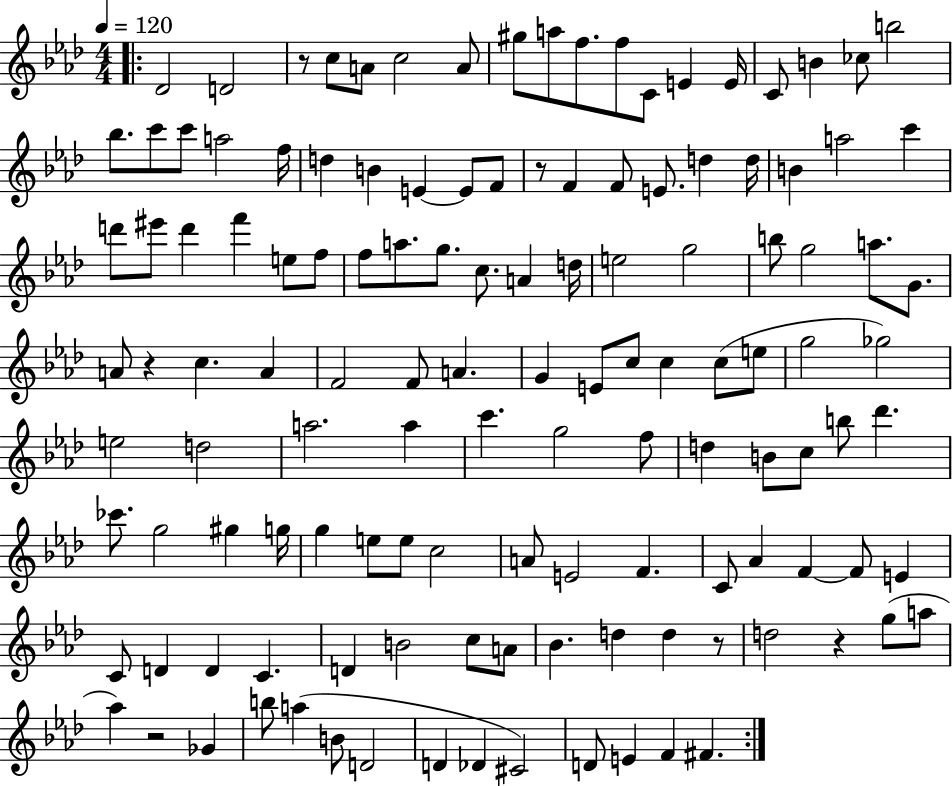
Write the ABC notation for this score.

X:1
T:
M:4/4
L:1/8
Q:1/4=120
K:Ab
|: D4 =D4 | z c =A c4 =A | ^g =a f3/2 f C =E2 =E/2 | C =B2 _c =b4 |
b3/2 c' c' =a4 f/2 | =d2 =B2 =E2- =E F | z F2 F =E3/2 =d2 =d/2 | =B2 =a4 c'2 |
=d' ^e' =d'2 f'2 =e f | f =a3/2 g3/2 c3/2 =A2 =d/2 | =e4 g4 | =b g4 =a3/2 G3/2 |
=A z2 c3 =A2 | F4 F =A3 | G2 =E c c2 (c =e | g4 _g4) |
=e4 =d4 | =a6 =a2 | c'3 g4 f | =d2 =B c =b _d'3 |
_c'3/2 g4 ^g2 =g/2 | g2 =e =e c4 | =A =E4 F3 | C A2 F2- F =E2 |
C =D2 =D2 C3 | =D2 =B4 c =A | B3 =d2 =d2 z | =d4 z2 (g =a |
a2) z4 _G2 | =b (=a2 =B =D4 | =D2 _D2 ^C4) | =D =E2 F2 ^F3 :|